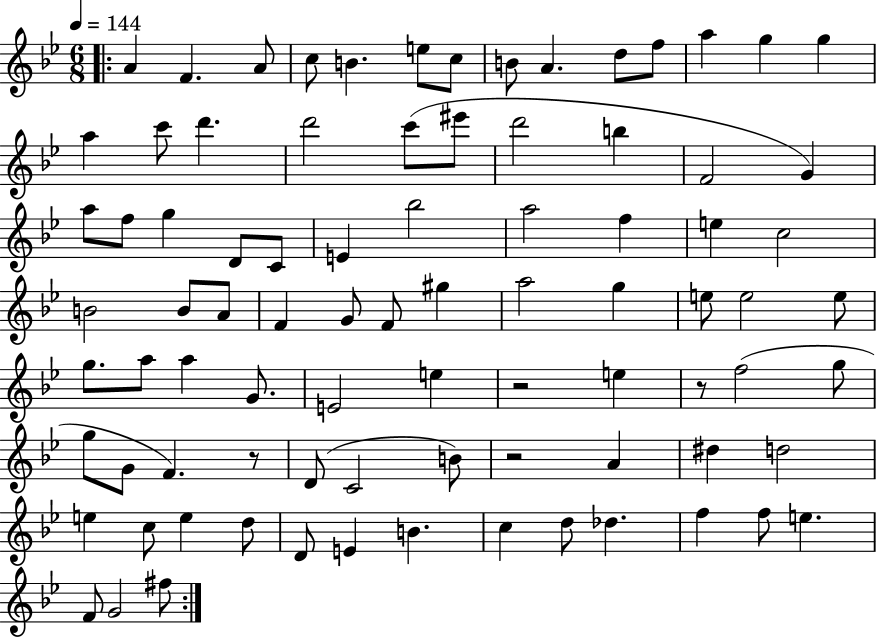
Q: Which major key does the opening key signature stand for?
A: Bb major